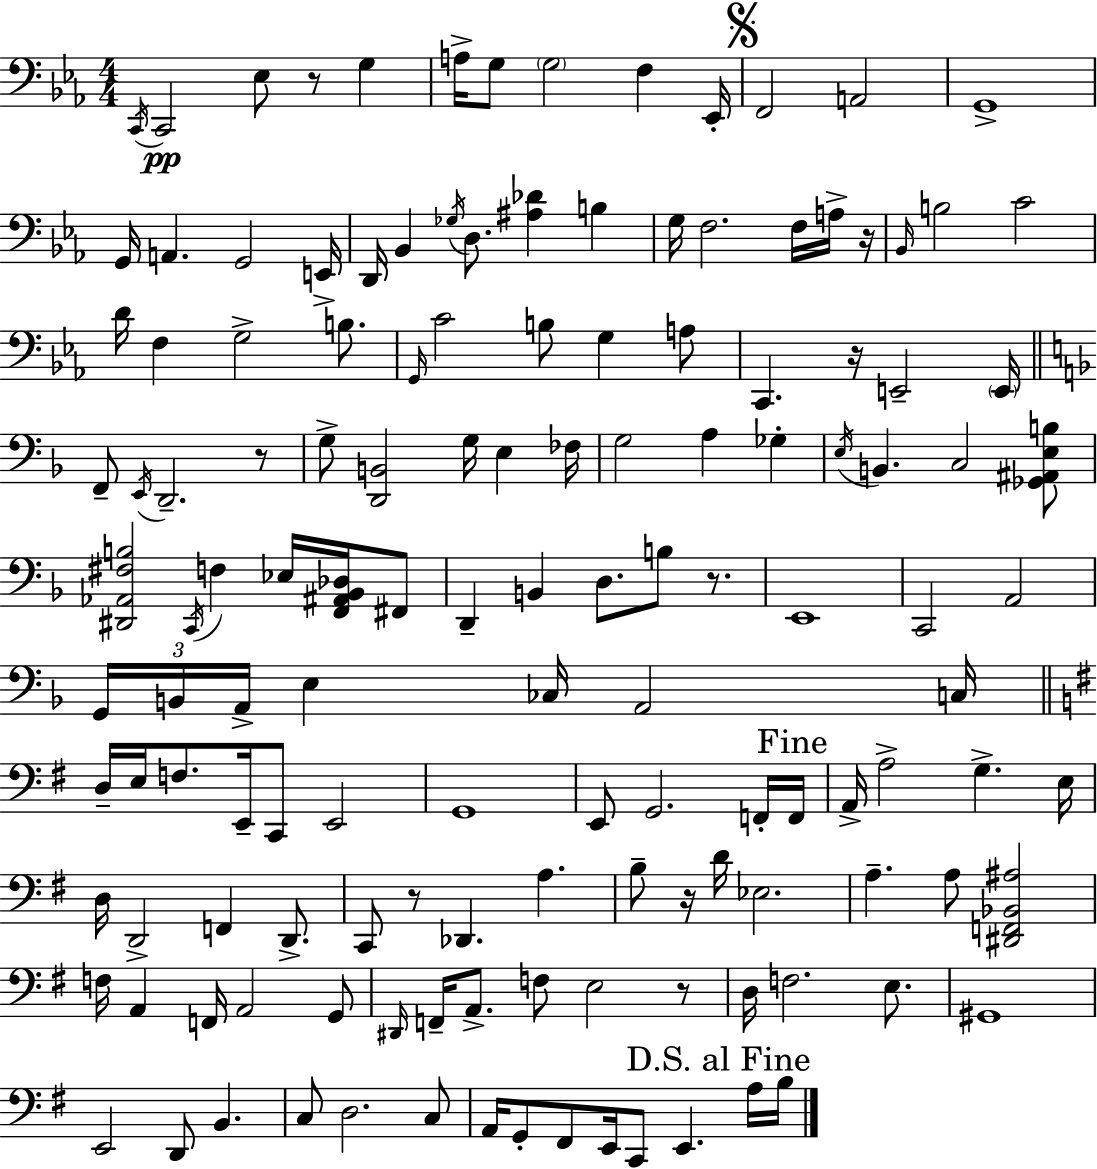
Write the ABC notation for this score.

X:1
T:
M:4/4
L:1/8
K:Cm clef=bass
{/C,,/2} !pp!C,,4 E, z G,2 | !accent!=A,/2 G, G,4 F,2 .E,,/2 !segno!| F,,4 =A,,4 | !accent!G,,8 |
G,,/2 =A,,3 G,,4 !accent!=E,,/2 | D,,/2 B,,2 {/_G,/2} D,3/2 [^A,_D]2 =B,2 | G,/2 F,6 F,/2 !accent!=A,/2 z/2 | {B,,/2} =B,4 C4 |
D/2 F,2 !accent!G,4 =B,3/2 | {G,,/2} C4 =B, G,2 =A, | C,,3 z/2 !tenuto!=E,,4 =E,,/2 ||
K:F clef=bass
!tenuto!F,, {/E,,/2} !tenuto!D,,6 z | !accent!G, [D,,=B,,]4 G,/2 E,2 _F,/2 | G,4 A,2 ._G,2 | {/E,/2} =B,,3 C,4 [_G,,^A,,E,=B,] |
[^D,,_A,,^F,=B,]4 {/C,,/2} =F,2 _E,/2 [=F,,^A,,_B,,_D,]/2 ^F,, | !tenuto!D,,2 =B,,2 D,3/2 =B, z3/2 | E,,8 | C,,4 A,,4 |
(3G,,/2 =B,,/2 !accent!A,,/2 E,2 _C,/2 A,,4 =C,/2 ||
K:G clef=bass
!tenuto!D,/2 E,/2 =F,3/2 !tenuto!E,,/2 C,, E,,4 | G,,8 | E,, G,,6 .=F,,/2 =F,,/2 "^Fine"| !accent!A,,/2 !accent!A,4 !accent!G,3 E,/2 |
D,/2 !accent!D,,4 =F,,2 !accent!D,,3/2 | C,, z _D,,3 A,3 | !tenuto!B, z/2 D/2 _E,6 | !tenuto!A,3 A, [^D,,=F,,_B,,^A,]4 |
=F,/2 A,,2 =F,,/2 A,,4 G,, | {^D,,/2} !tenuto!=F,,/2 !accent!A,,3/2 =F, E,4 z | D,/2 =F,6 E,3/2 | ^G,,8 |
E,,4 D,, B,,3 | C, D,6 C, | A,,/2 .G,, F,, E,,/2 C,, E,,3 A,/2 B,/2 "^D.S. al Fine"|]